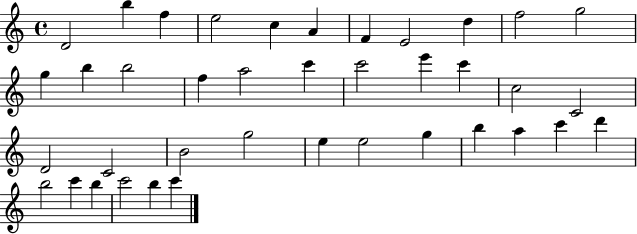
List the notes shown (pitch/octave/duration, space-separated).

D4/h B5/q F5/q E5/h C5/q A4/q F4/q E4/h D5/q F5/h G5/h G5/q B5/q B5/h F5/q A5/h C6/q C6/h E6/q C6/q C5/h C4/h D4/h C4/h B4/h G5/h E5/q E5/h G5/q B5/q A5/q C6/q D6/q B5/h C6/q B5/q C6/h B5/q C6/q